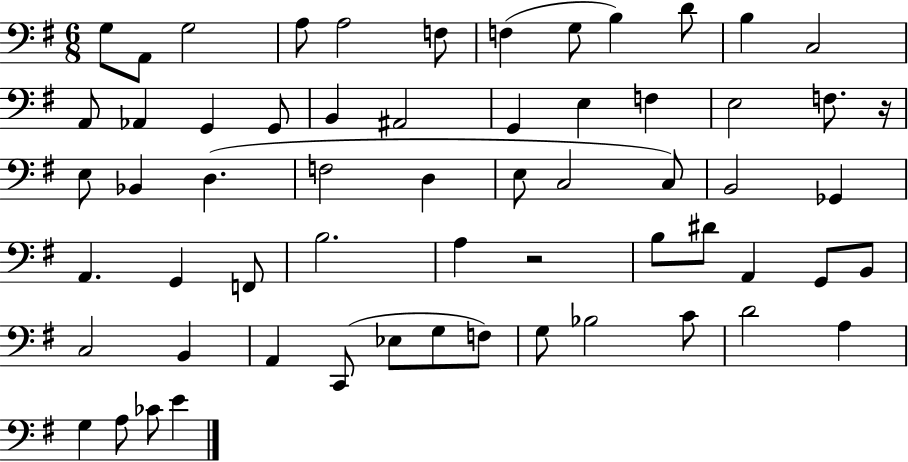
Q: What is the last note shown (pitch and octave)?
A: E4